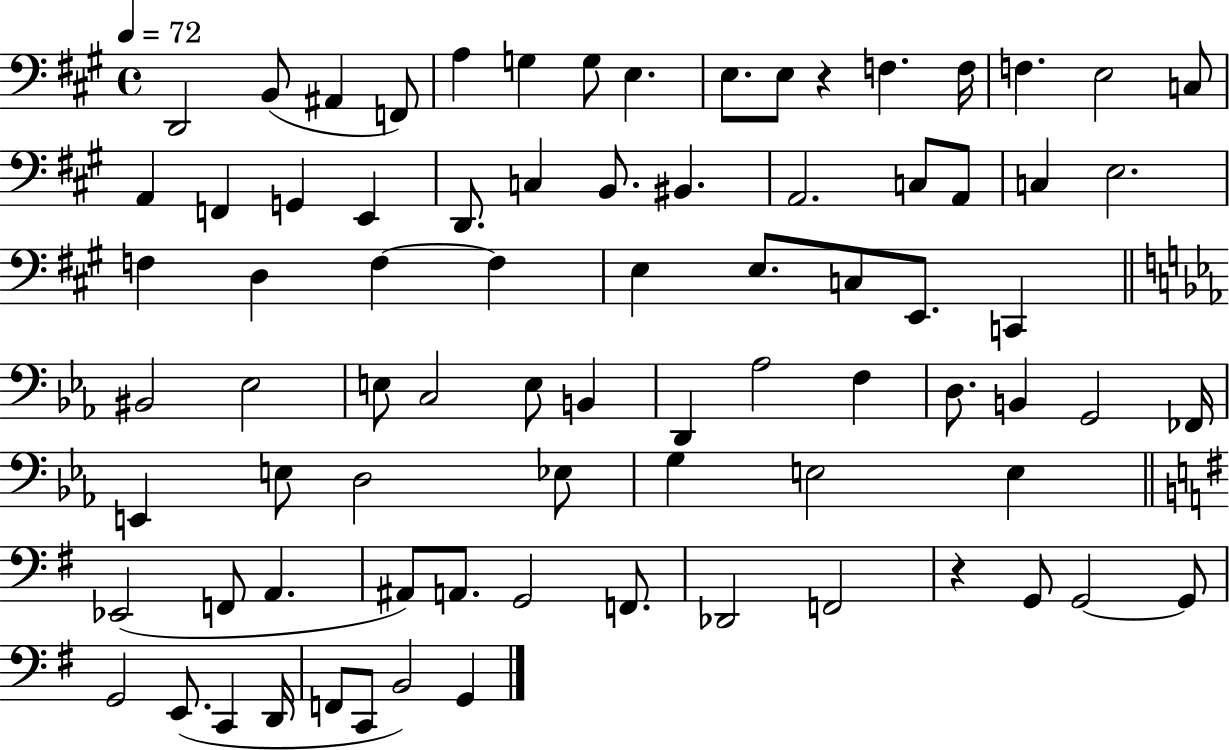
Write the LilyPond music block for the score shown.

{
  \clef bass
  \time 4/4
  \defaultTimeSignature
  \key a \major
  \tempo 4 = 72
  d,2 b,8( ais,4 f,8) | a4 g4 g8 e4. | e8. e8 r4 f4. f16 | f4. e2 c8 | \break a,4 f,4 g,4 e,4 | d,8. c4 b,8. bis,4. | a,2. c8 a,8 | c4 e2. | \break f4 d4 f4~ f4 | e4 e8. c8 e,8. c,4 | \bar "||" \break \key ees \major bis,2 ees2 | e8 c2 e8 b,4 | d,4 aes2 f4 | d8. b,4 g,2 fes,16 | \break e,4 e8 d2 ees8 | g4 e2 e4 | \bar "||" \break \key e \minor ees,2( f,8 a,4. | ais,8) a,8. g,2 f,8. | des,2 f,2 | r4 g,8 g,2~ g,8 | \break g,2 e,8.( c,4 d,16 | f,8 c,8 b,2) g,4 | \bar "|."
}